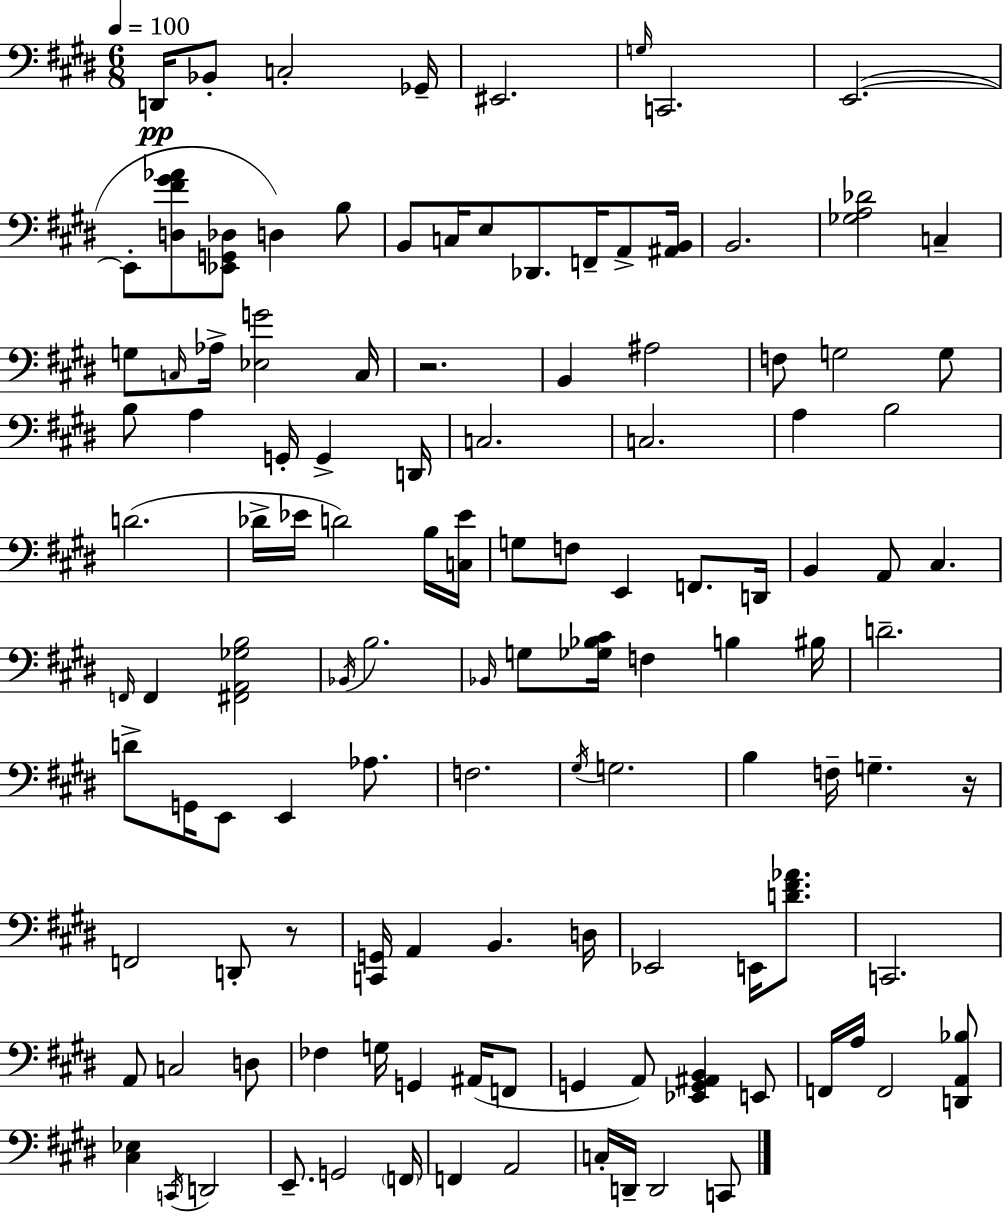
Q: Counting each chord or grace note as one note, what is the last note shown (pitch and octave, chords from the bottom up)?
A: C2